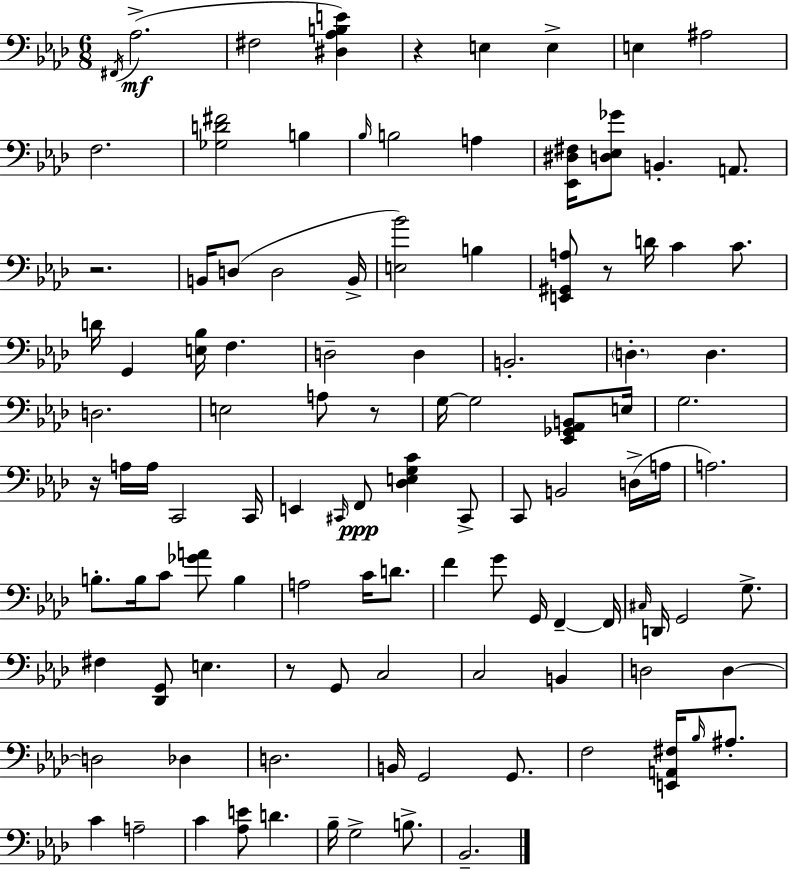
{F#2/s} Ab3/h. F#3/h [D#3,Ab3,B3,E4]/q R/q E3/q E3/q E3/q A#3/h F3/h. [Gb3,D4,F#4]/h B3/q {Bb3/s} B3/h A3/q [Eb2,D#3,F#3]/s [D3,Eb3,Gb4]/e B2/q. A2/e. R/h. B2/s D3/e D3/h B2/s [E3,Bb4]/h B3/q [E2,G#2,A3]/e R/e D4/s C4/q C4/e. D4/s G2/q [E3,Bb3]/s F3/q. D3/h D3/q B2/h. D3/q. D3/q. D3/h. E3/h A3/e R/e G3/s G3/h [Eb2,Gb2,Ab2,B2]/e E3/s G3/h. R/s A3/s A3/s C2/h C2/s E2/q {C#2/s} F2/e [Db3,E3,G3,C4]/q C#2/e C2/e B2/h D3/s A3/s A3/h. B3/e. B3/s C4/e [Gb4,A4]/e B3/q A3/h C4/s D4/e. F4/q G4/e G2/s F2/q F2/s {C#3/s} D2/s G2/h G3/e. F#3/q [Db2,G2]/e E3/q. R/e G2/e C3/h C3/h B2/q D3/h D3/q D3/h Db3/q D3/h. B2/s G2/h G2/e. F3/h [E2,A2,F#3]/s {Bb3/s} A#3/e. C4/q A3/h C4/q [Ab3,E4]/e D4/q. Bb3/s G3/h B3/e. Bb2/h.